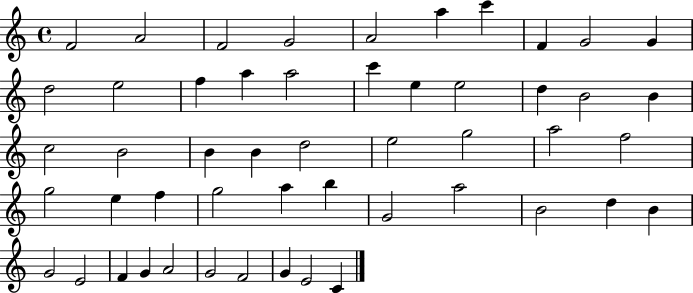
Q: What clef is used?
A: treble